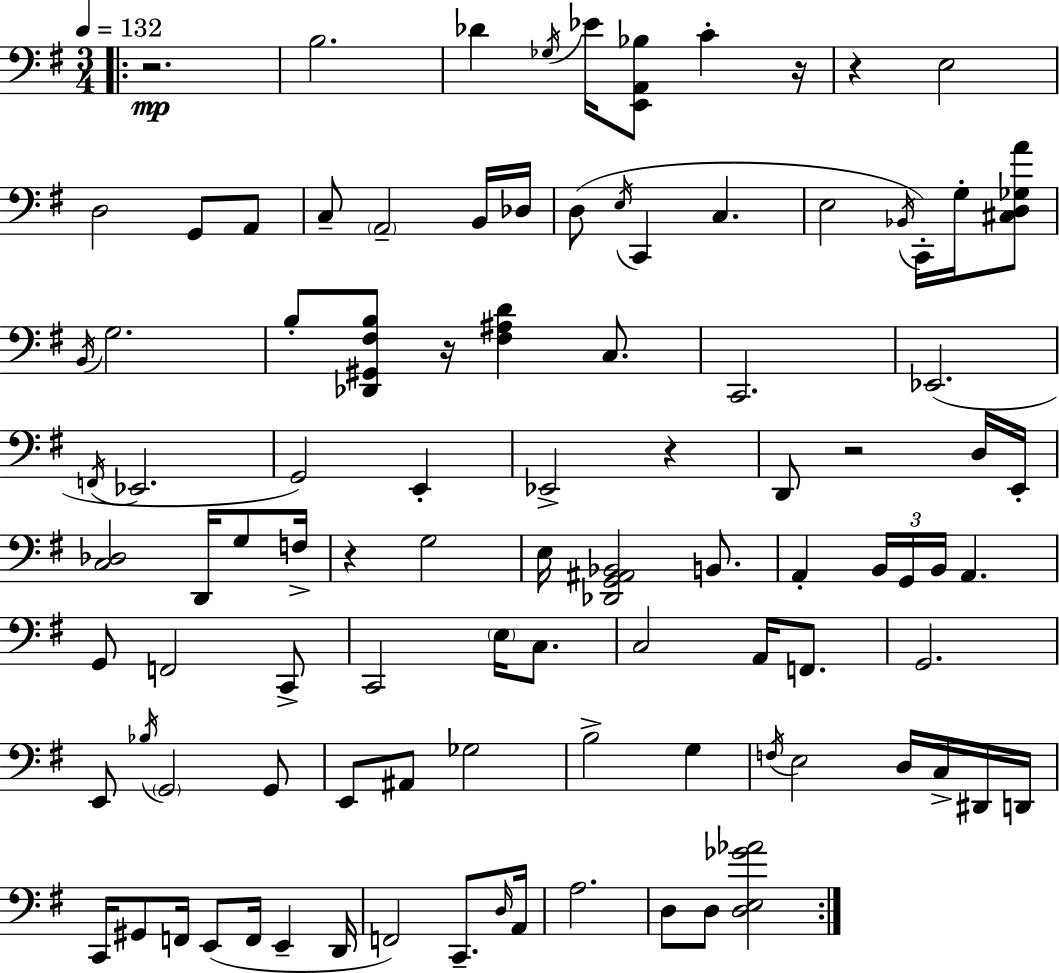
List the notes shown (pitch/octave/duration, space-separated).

R/h. B3/h. Db4/q {Gb3/s} Eb4/s [E2,A2,Bb3]/e C4/q R/s R/q E3/h D3/h G2/e A2/e C3/e A2/h B2/s Db3/s D3/e {E3/s} C2/q C3/q. E3/h {Bb2/s} C2/s G3/s [C#3,D3,Gb3,A4]/e {B2/s} G3/h. B3/e [Db2,G#2,F#3,B3]/e R/s [F#3,A#3,D4]/q C3/e. C2/h. Eb2/h. {F2/s} Eb2/h. G2/h E2/q Eb2/h R/q D2/e R/h D3/s E2/s [C3,Db3]/h D2/s G3/e F3/s R/q G3/h E3/s [Db2,G2,A#2,Bb2]/h B2/e. A2/q 3(B2/s G2/s B2/s) A2/q. G2/e F2/h C2/e C2/h E3/s C3/e. C3/h A2/s F2/e. G2/h. E2/e {Bb3/s} G2/h G2/e E2/e A#2/e Gb3/h B3/h G3/q {F3/s} E3/h D3/s C3/s D#2/s D2/s C2/s G#2/e F2/s E2/e F2/s E2/q D2/s F2/h C2/e. {D3/s} A2/s A3/h. D3/e D3/e [D3,E3,Gb4,Ab4]/h